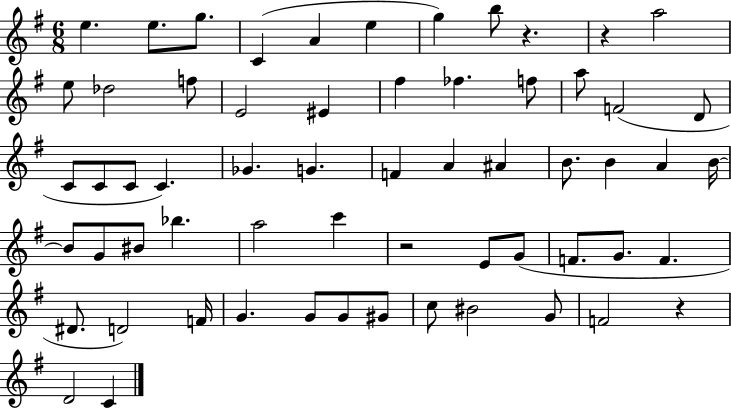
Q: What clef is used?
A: treble